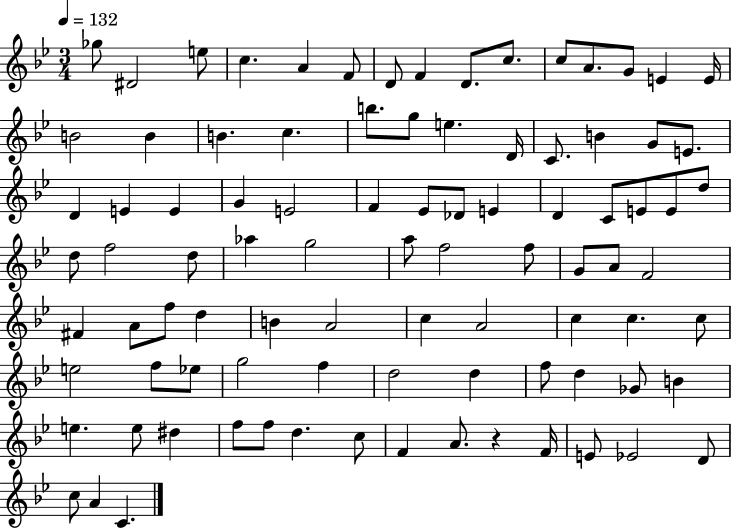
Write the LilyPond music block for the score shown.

{
  \clef treble
  \numericTimeSignature
  \time 3/4
  \key bes \major
  \tempo 4 = 132
  ges''8 dis'2 e''8 | c''4. a'4 f'8 | d'8 f'4 d'8. c''8. | c''8 a'8. g'8 e'4 e'16 | \break b'2 b'4 | b'4. c''4. | b''8. g''8 e''4. d'16 | c'8. b'4 g'8 e'8. | \break d'4 e'4 e'4 | g'4 e'2 | f'4 ees'8 des'8 e'4 | d'4 c'8 e'8 e'8 d''8 | \break d''8 f''2 d''8 | aes''4 g''2 | a''8 f''2 f''8 | g'8 a'8 f'2 | \break fis'4 a'8 f''8 d''4 | b'4 a'2 | c''4 a'2 | c''4 c''4. c''8 | \break e''2 f''8 ees''8 | g''2 f''4 | d''2 d''4 | f''8 d''4 ges'8 b'4 | \break e''4. e''8 dis''4 | f''8 f''8 d''4. c''8 | f'4 a'8. r4 f'16 | e'8 ees'2 d'8 | \break c''8 a'4 c'4. | \bar "|."
}